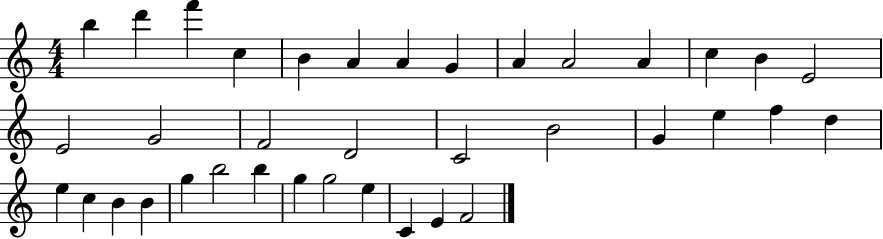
X:1
T:
M:4/4
L:1/8
K:C
b2 d'2 f'2 c2 | B2 A2 A2 G2 | A2 A4 A2 | c2 B2 E4 |
E4 G4 | F4 D4 | C4 B4 | G2 e2 f2 d2 |
e2 c2 B2 B2 | g2 b4 b2 | g2 g4 e2 | C2 E2 F4 |]